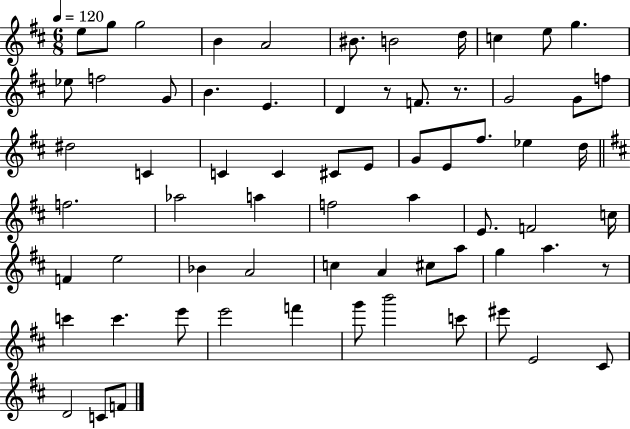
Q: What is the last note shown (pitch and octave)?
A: F4